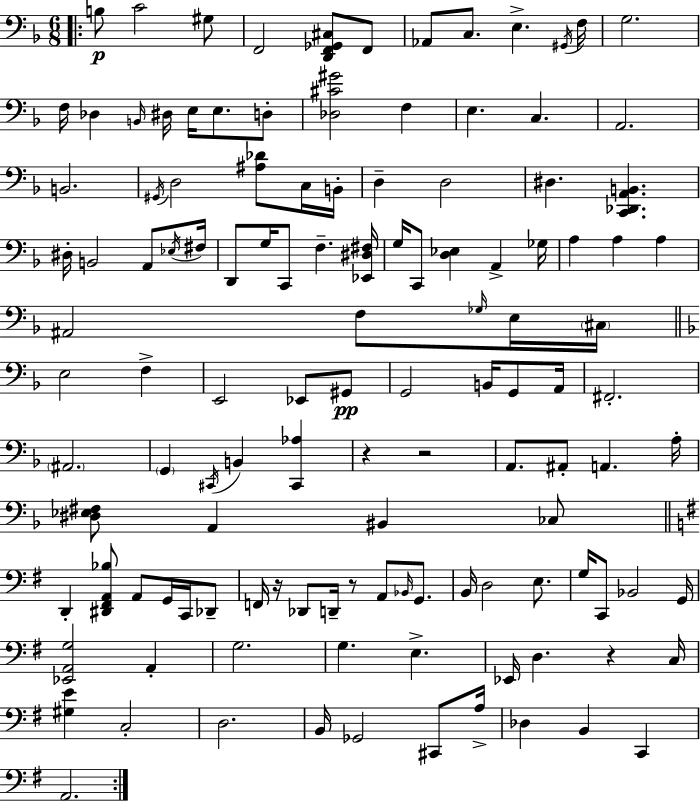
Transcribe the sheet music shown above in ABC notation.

X:1
T:
M:6/8
L:1/8
K:F clef=bass
|: !p!=B, C4 ^G, | F,,4 [D,,F,,_G,,^C,] F,, | _A,, C,3/2 !accent!E,3 {/^G,,/2} F,/2 | G,6 |
F,/2 _D,2 {=B,,/2} ^D,/2 E,/2 E,3/2 .=D, | [_D,^C^G]4 F,2 | E,3 C,3 | A,,6 |
=B,,6 | {/^G,,/2} D,4 [^A,_D] C,/2 .=B,,/2 | !tenuto!D,2 D,4 | ^D,3 [C,,_D,,A,,=B,,]3 |
.^D,/2 =B,,4 A,, {/_E,/2} ^F,/2 | D,, G,/2 C,, !tenuto!F,3 [_E,,^D,^F,]/2 | G,/2 C,, [D,_E,]2 !accent!A,,2 _G,/2 | A,2 A,2 A,2 |
^A,,4 F, {_G,/2} E,/2 ^C,/2 ||
K:F clef=bass
E,4 !accent!F,2 | E,,4 _E,, !pp!^G,, | G,,4 =B,,/2 G,, A,,/2 | .^F,,6 |
^A,,6 | G,,2 {/^C,,/2} =B,,2 [^C,,_A,]2 | z2 z4 | A,,3/2 .^A,, =A,,3 .=A,/2 |
[^D,_E,^F,] A,,2 ^B,,2 _C, ||
K:G clef=bass
.D,,2 [^D,,F,,A,,_B,] A,, G,,/2 C,,/2 !tenuto!_D,, | =F,,/2 z/2 _D,, !tenuto!=D,,/2 z A,, {_B,,/2} G,,3/2 | B,,/2 D,4 E,3/2 | G,/2 C,, _B,,4 G,,/2 |
[_E,,A,,G,]4 .A,,2 | G,6 | G,3 !accent!E,3 | _E,,/2 D,3 z2 C,/2 |
[^G,E]2 .C,4 | D,6 | B,,/2 _G,,4 ^C,, !accent!A,/2 | _D,2 B,,2 C,,2 |
A,,6 :|